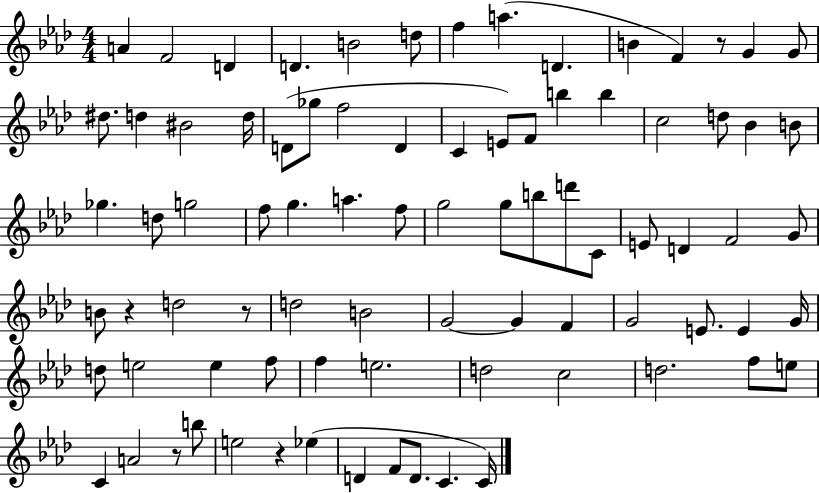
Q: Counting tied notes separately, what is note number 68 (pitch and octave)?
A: E5